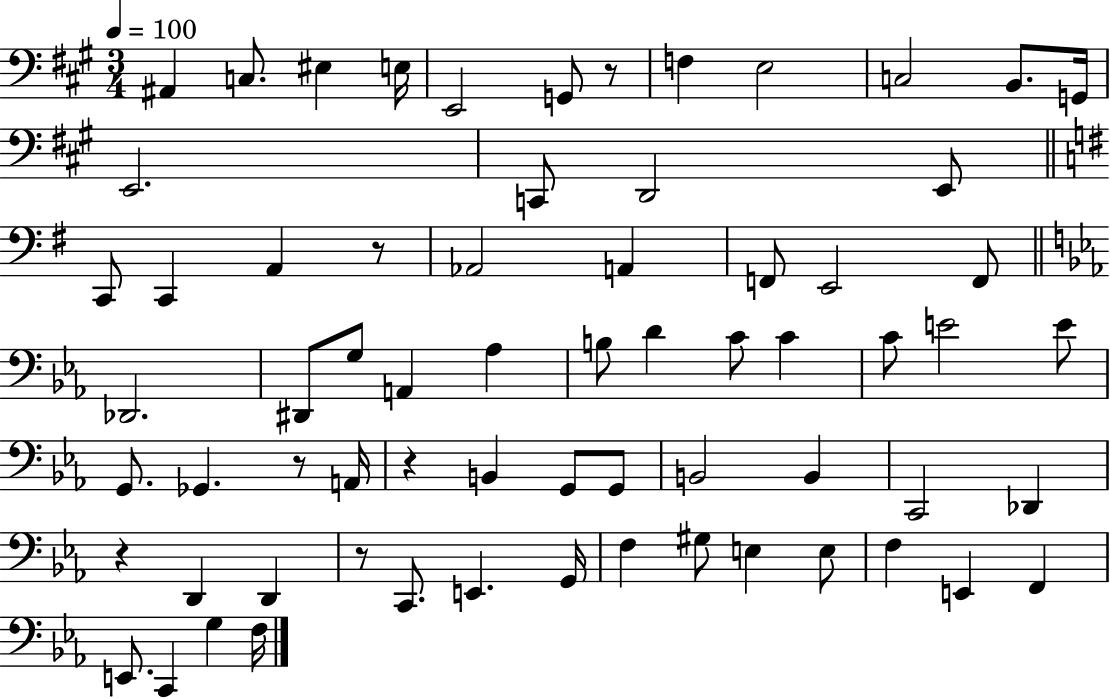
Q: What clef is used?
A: bass